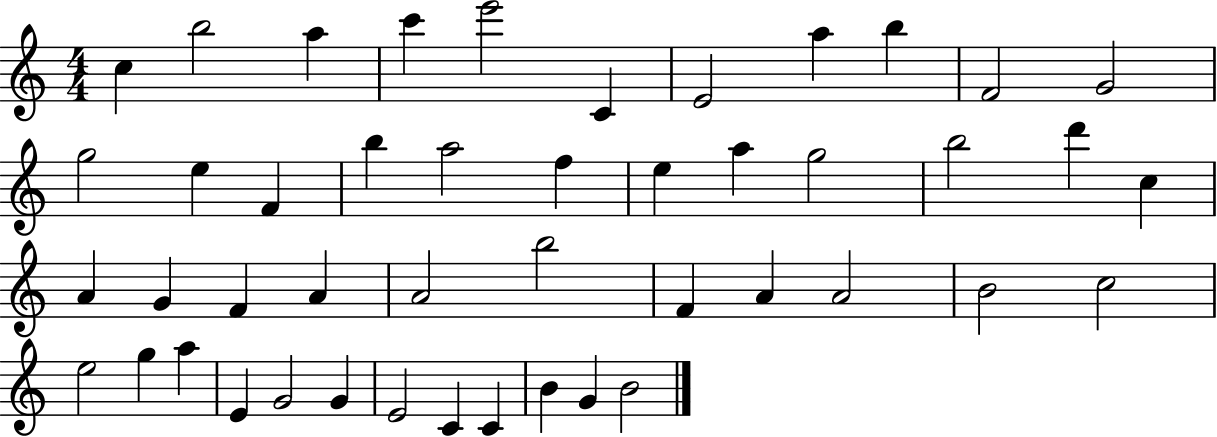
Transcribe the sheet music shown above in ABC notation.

X:1
T:
M:4/4
L:1/8
K:C
c2 b4 a2 | c'2 e'4 C2 | E4 a2 b2 | F4 G4 |
g4 e2 F2 | b2 a4 f2 | e2 a2 g4 | b4 d'2 c2 |
A2 G2 F2 A2 | A4 b4 | F2 A2 A4 | B4 c4 |
e4 g2 a2 | E2 G4 G2 | E4 C2 C2 | B2 G2 B4 |]